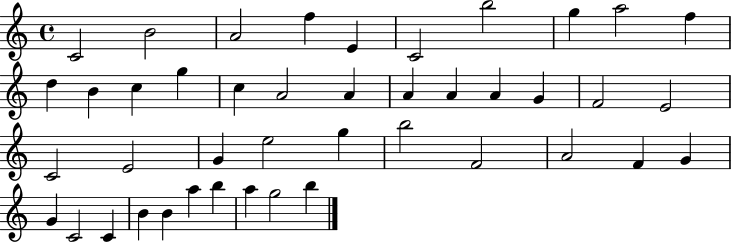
{
  \clef treble
  \time 4/4
  \defaultTimeSignature
  \key c \major
  c'2 b'2 | a'2 f''4 e'4 | c'2 b''2 | g''4 a''2 f''4 | \break d''4 b'4 c''4 g''4 | c''4 a'2 a'4 | a'4 a'4 a'4 g'4 | f'2 e'2 | \break c'2 e'2 | g'4 e''2 g''4 | b''2 f'2 | a'2 f'4 g'4 | \break g'4 c'2 c'4 | b'4 b'4 a''4 b''4 | a''4 g''2 b''4 | \bar "|."
}